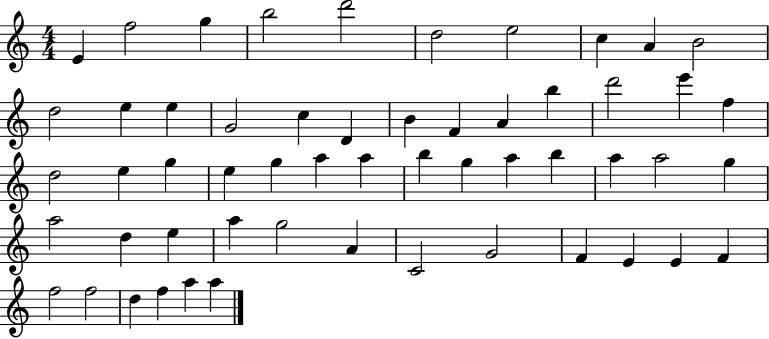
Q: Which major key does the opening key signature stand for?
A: C major